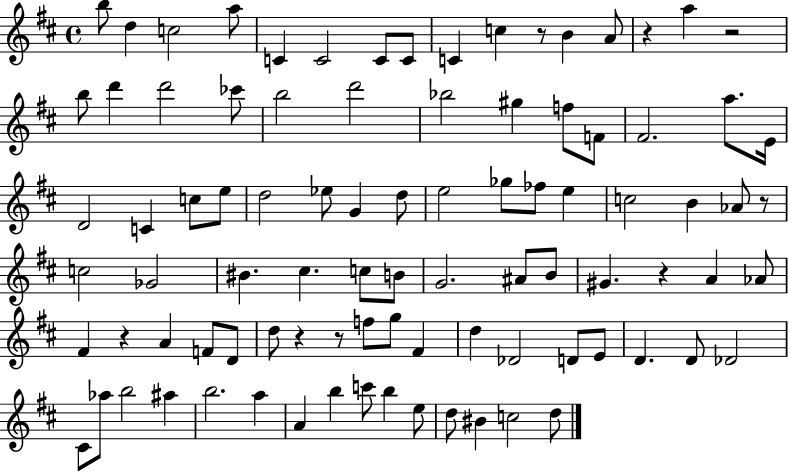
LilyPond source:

{
  \clef treble
  \time 4/4
  \defaultTimeSignature
  \key d \major
  b''8 d''4 c''2 a''8 | c'4 c'2 c'8 c'8 | c'4 c''4 r8 b'4 a'8 | r4 a''4 r2 | \break b''8 d'''4 d'''2 ces'''8 | b''2 d'''2 | bes''2 gis''4 f''8 f'8 | fis'2. a''8. e'16 | \break d'2 c'4 c''8 e''8 | d''2 ees''8 g'4 d''8 | e''2 ges''8 fes''8 e''4 | c''2 b'4 aes'8 r8 | \break c''2 ges'2 | bis'4. cis''4. c''8 b'8 | g'2. ais'8 b'8 | gis'4. r4 a'4 aes'8 | \break fis'4 r4 a'4 f'8 d'8 | d''8 r4 r8 f''8 g''8 fis'4 | d''4 des'2 d'8 e'8 | d'4. d'8 des'2 | \break cis'8 aes''8 b''2 ais''4 | b''2. a''4 | a'4 b''4 c'''8 b''4 e''8 | d''8 bis'4 c''2 d''8 | \break \bar "|."
}